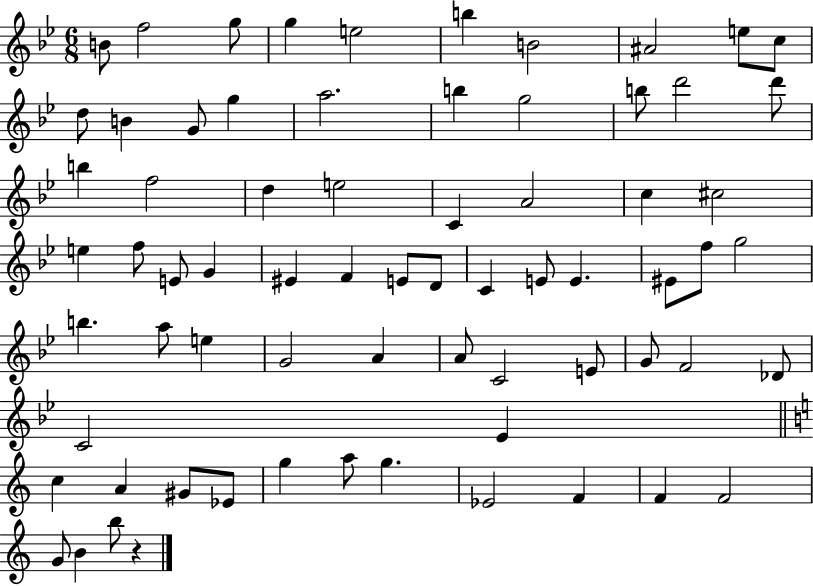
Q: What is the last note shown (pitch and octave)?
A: B5